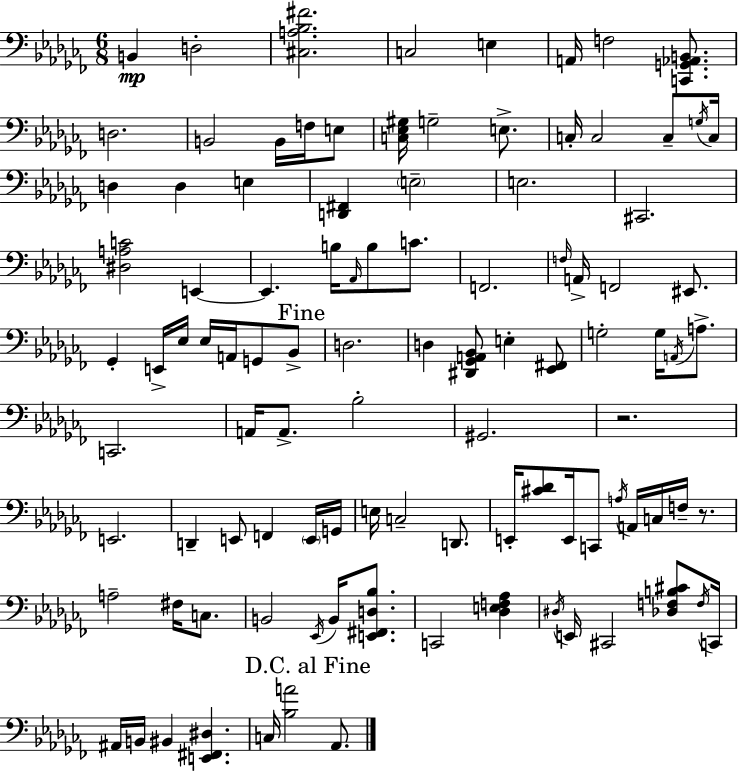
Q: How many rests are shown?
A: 2